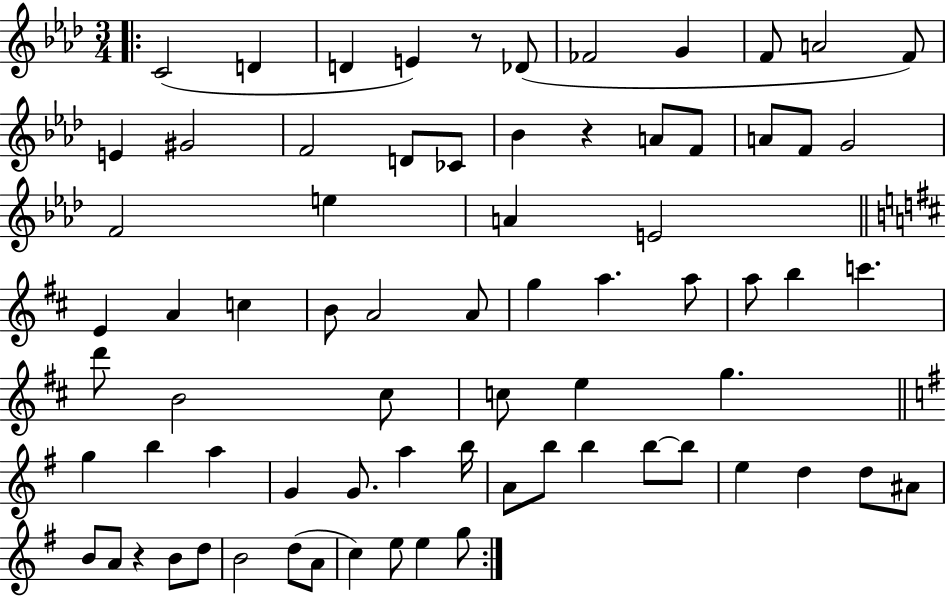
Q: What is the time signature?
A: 3/4